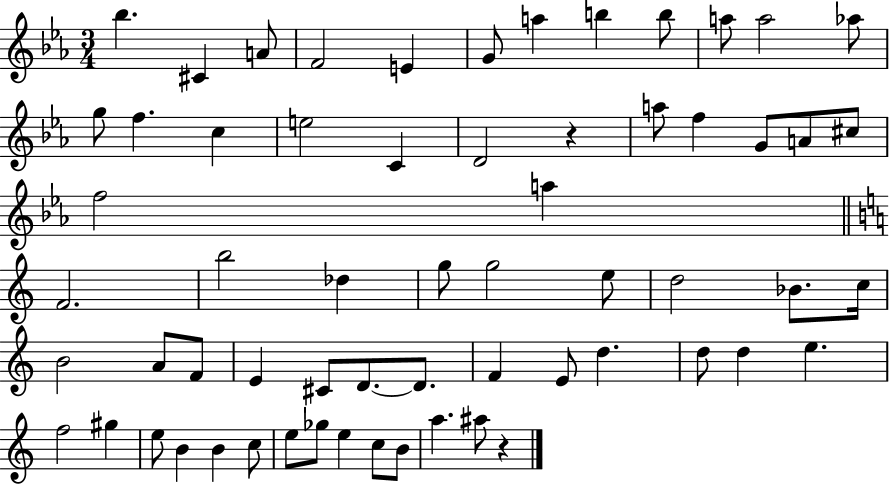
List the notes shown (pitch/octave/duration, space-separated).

Bb5/q. C#4/q A4/e F4/h E4/q G4/e A5/q B5/q B5/e A5/e A5/h Ab5/e G5/e F5/q. C5/q E5/h C4/q D4/h R/q A5/e F5/q G4/e A4/e C#5/e F5/h A5/q F4/h. B5/h Db5/q G5/e G5/h E5/e D5/h Bb4/e. C5/s B4/h A4/e F4/e E4/q C#4/e D4/e. D4/e. F4/q E4/e D5/q. D5/e D5/q E5/q. F5/h G#5/q E5/e B4/q B4/q C5/e E5/e Gb5/e E5/q C5/e B4/e A5/q. A#5/e R/q